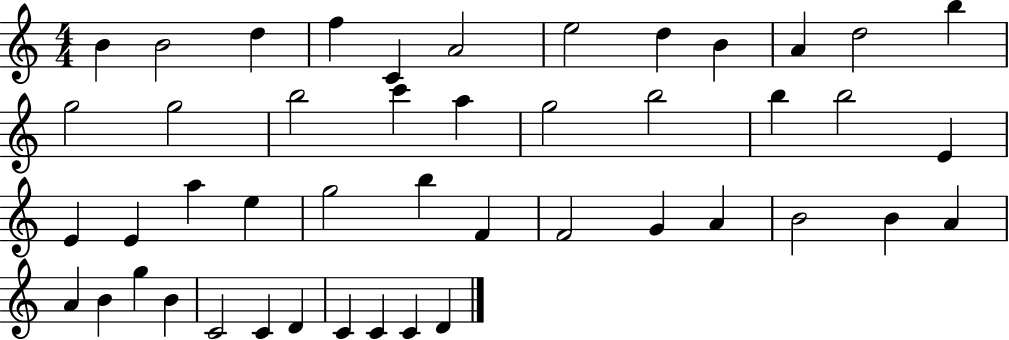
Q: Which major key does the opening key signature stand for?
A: C major